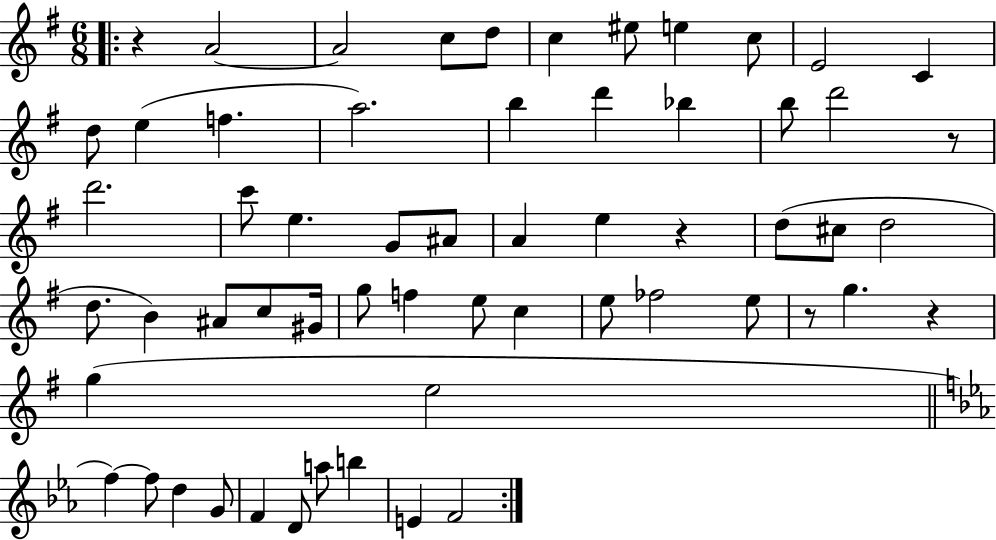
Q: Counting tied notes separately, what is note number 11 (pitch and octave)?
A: D5